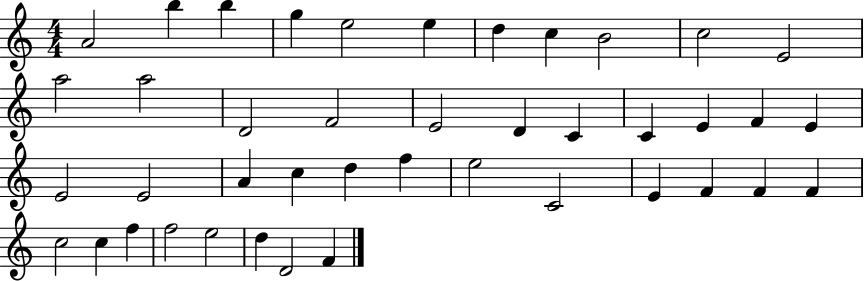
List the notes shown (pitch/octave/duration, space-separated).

A4/h B5/q B5/q G5/q E5/h E5/q D5/q C5/q B4/h C5/h E4/h A5/h A5/h D4/h F4/h E4/h D4/q C4/q C4/q E4/q F4/q E4/q E4/h E4/h A4/q C5/q D5/q F5/q E5/h C4/h E4/q F4/q F4/q F4/q C5/h C5/q F5/q F5/h E5/h D5/q D4/h F4/q